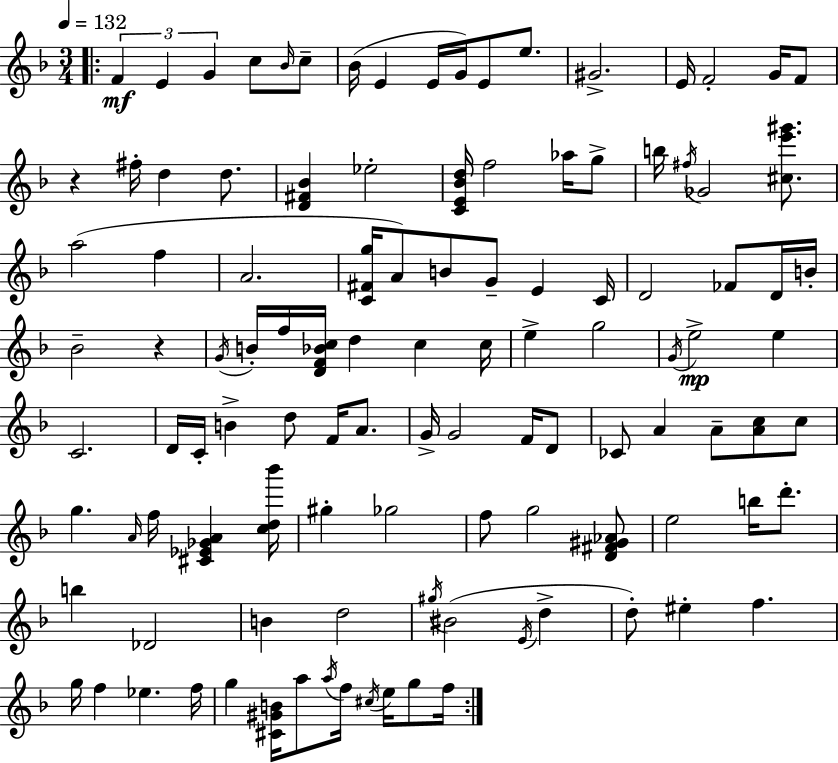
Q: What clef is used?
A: treble